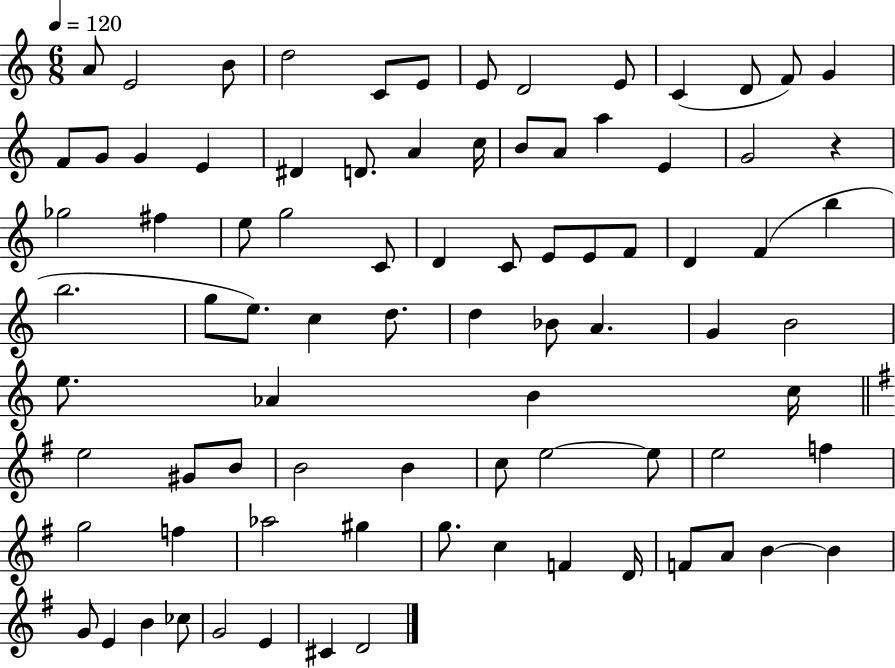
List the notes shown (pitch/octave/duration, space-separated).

A4/e E4/h B4/e D5/h C4/e E4/e E4/e D4/h E4/e C4/q D4/e F4/e G4/q F4/e G4/e G4/q E4/q D#4/q D4/e. A4/q C5/s B4/e A4/e A5/q E4/q G4/h R/q Gb5/h F#5/q E5/e G5/h C4/e D4/q C4/e E4/e E4/e F4/e D4/q F4/q B5/q B5/h. G5/e E5/e. C5/q D5/e. D5/q Bb4/e A4/q. G4/q B4/h E5/e. Ab4/q B4/q C5/s E5/h G#4/e B4/e B4/h B4/q C5/e E5/h E5/e E5/h F5/q G5/h F5/q Ab5/h G#5/q G5/e. C5/q F4/q D4/s F4/e A4/e B4/q B4/q G4/e E4/q B4/q Cb5/e G4/h E4/q C#4/q D4/h